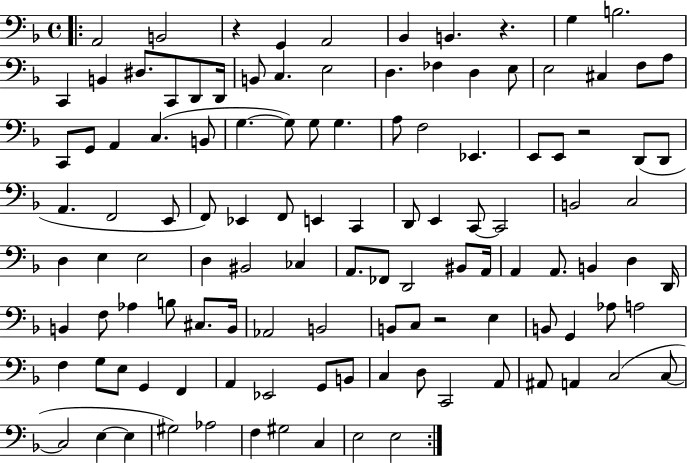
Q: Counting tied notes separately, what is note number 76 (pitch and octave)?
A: C#3